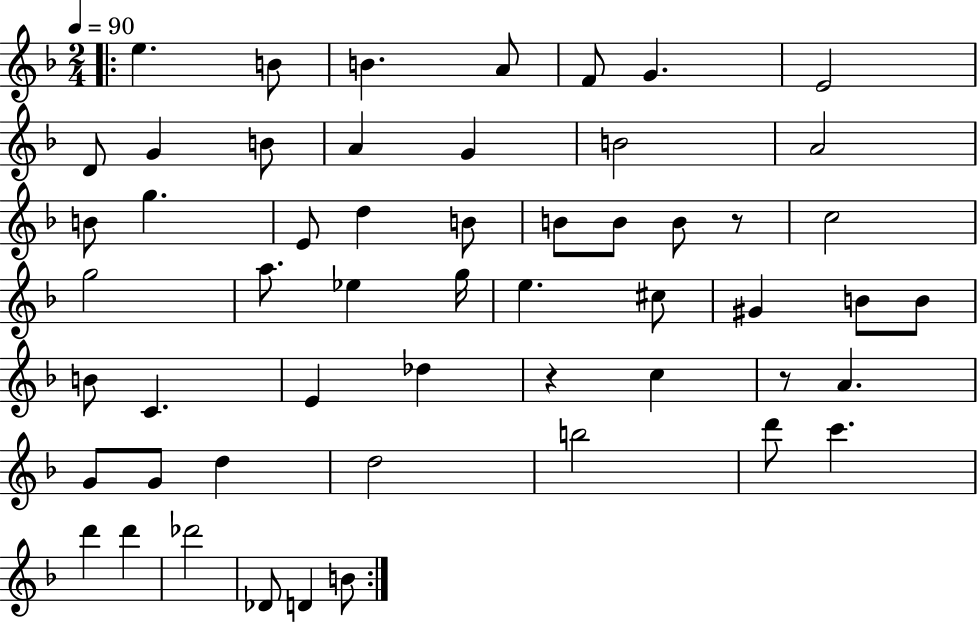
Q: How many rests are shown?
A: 3